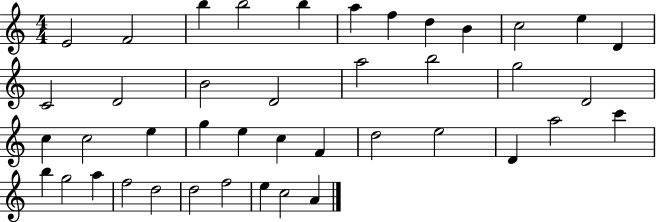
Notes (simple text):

E4/h F4/h B5/q B5/h B5/q A5/q F5/q D5/q B4/q C5/h E5/q D4/q C4/h D4/h B4/h D4/h A5/h B5/h G5/h D4/h C5/q C5/h E5/q G5/q E5/q C5/q F4/q D5/h E5/h D4/q A5/h C6/q B5/q G5/h A5/q F5/h D5/h D5/h F5/h E5/q C5/h A4/q